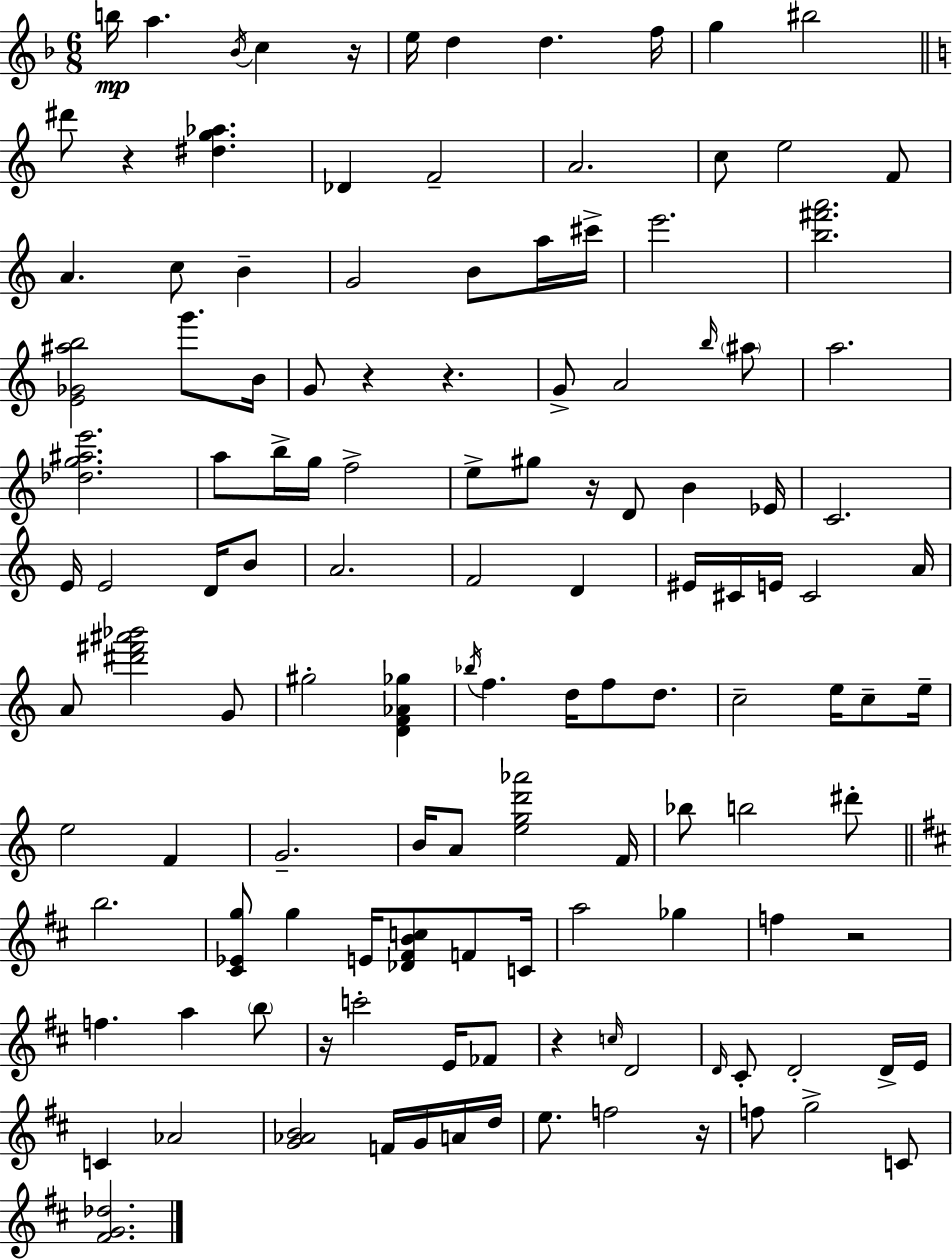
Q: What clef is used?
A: treble